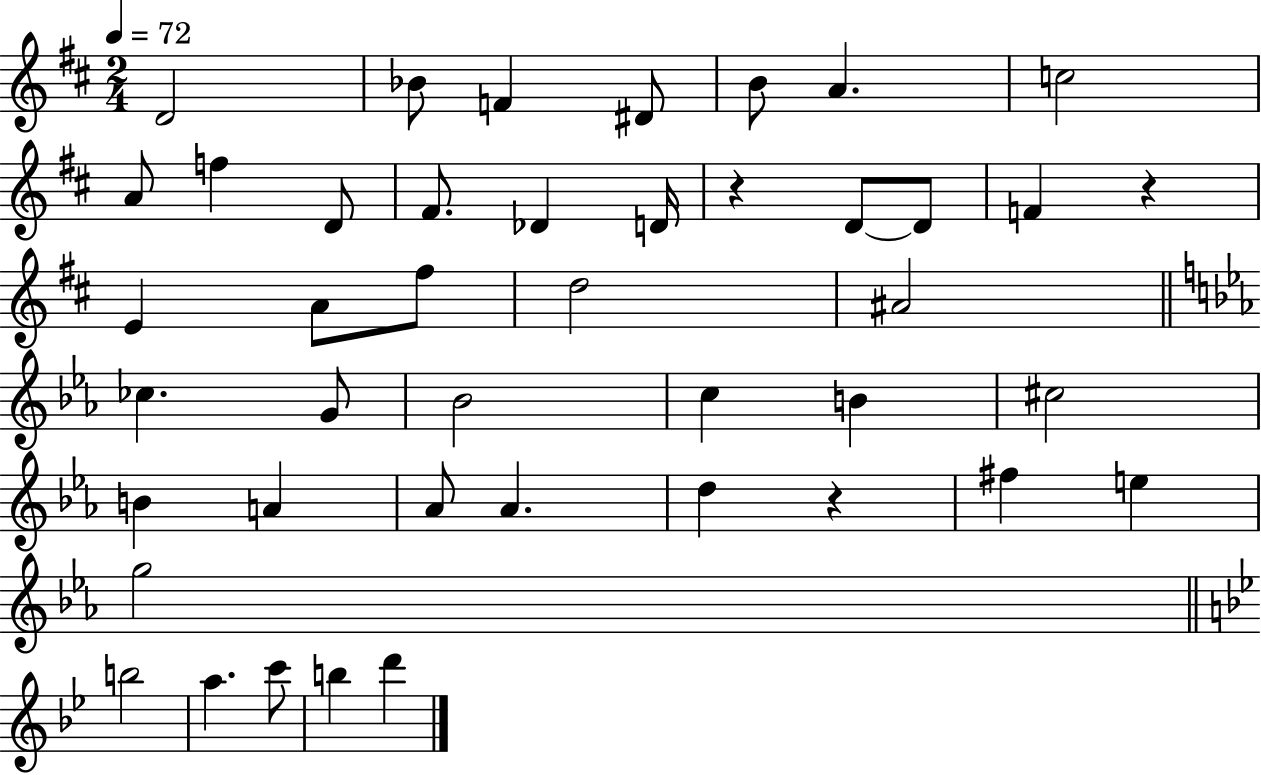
D4/h Bb4/e F4/q D#4/e B4/e A4/q. C5/h A4/e F5/q D4/e F#4/e. Db4/q D4/s R/q D4/e D4/e F4/q R/q E4/q A4/e F#5/e D5/h A#4/h Cb5/q. G4/e Bb4/h C5/q B4/q C#5/h B4/q A4/q Ab4/e Ab4/q. D5/q R/q F#5/q E5/q G5/h B5/h A5/q. C6/e B5/q D6/q